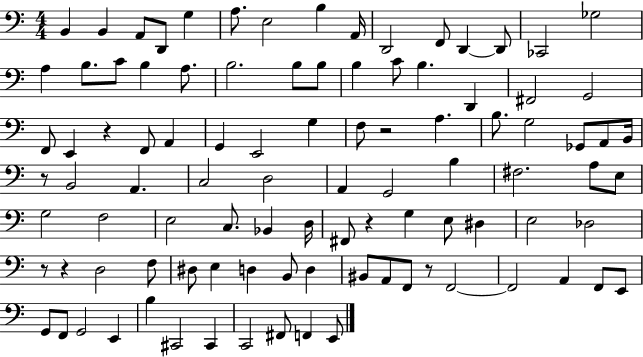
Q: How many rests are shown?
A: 7